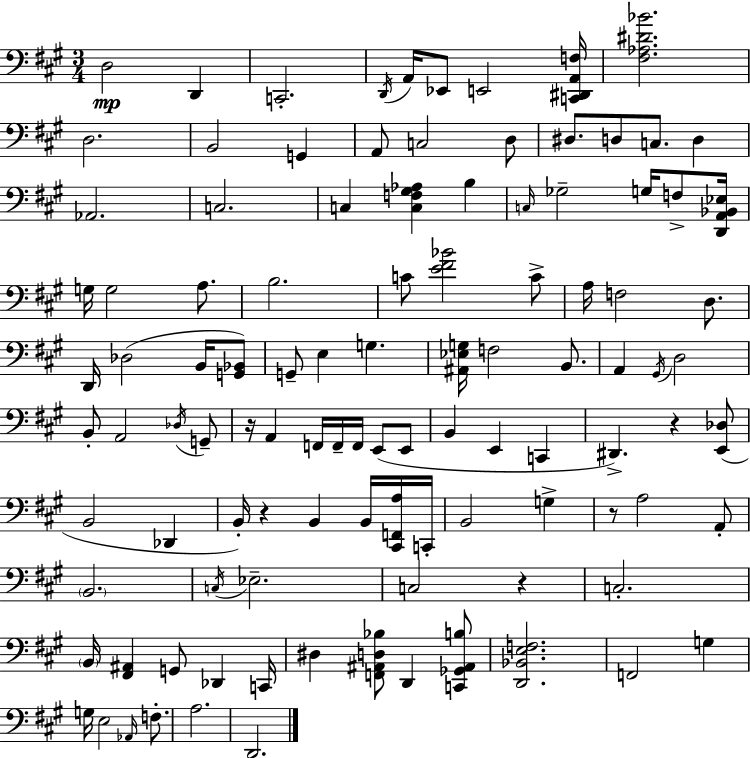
D3/h D2/q C2/h. {D2/s} A2/s Eb2/e E2/h [C2,D#2,A2,F3]/s [F#3,Ab3,D#4,Bb4]/h. D3/h. B2/h G2/q A2/e C3/h D3/e D#3/e. D3/e C3/e. D3/q Ab2/h. C3/h. C3/q [C3,F3,G#3,Ab3]/q B3/q {C3/s} Gb3/h G3/s F3/e [D2,A2,Bb2,Eb3]/s G3/s G3/h A3/e. B3/h. C4/e [E4,F#4,Bb4]/h C4/e A3/s F3/h D3/e. D2/s Db3/h B2/s [G2,Bb2]/e G2/e E3/q G3/q. [A#2,Eb3,G3]/s F3/h B2/e. A2/q {G#2/s} D3/h B2/e A2/h {Db3/s} G2/e R/s A2/q F2/s F2/s F2/s E2/e E2/e B2/q E2/q C2/q D#2/q. R/q [E2,Db3]/e B2/h Db2/q B2/s R/q B2/q B2/s [C#2,F2,A3]/s C2/s B2/h G3/q R/e A3/h A2/e B2/h. {C3/s} Eb3/h. C3/h R/q C3/h. B2/s [F#2,A#2]/q G2/e Db2/q C2/s D#3/q [F2,A#2,D3,Bb3]/e D2/q [C2,Gb2,A#2,B3]/e [D2,Bb2,E3,F3]/h. F2/h G3/q G3/s E3/h {Ab2/s} F3/e. A3/h. D2/h.